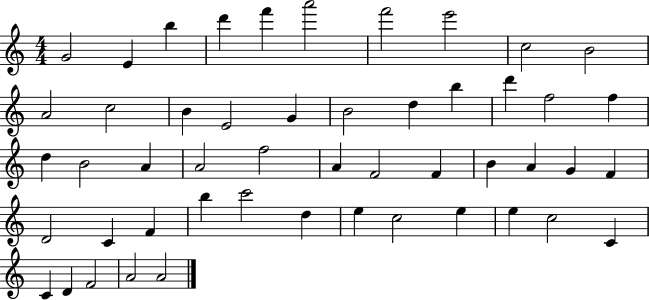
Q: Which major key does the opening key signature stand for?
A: C major